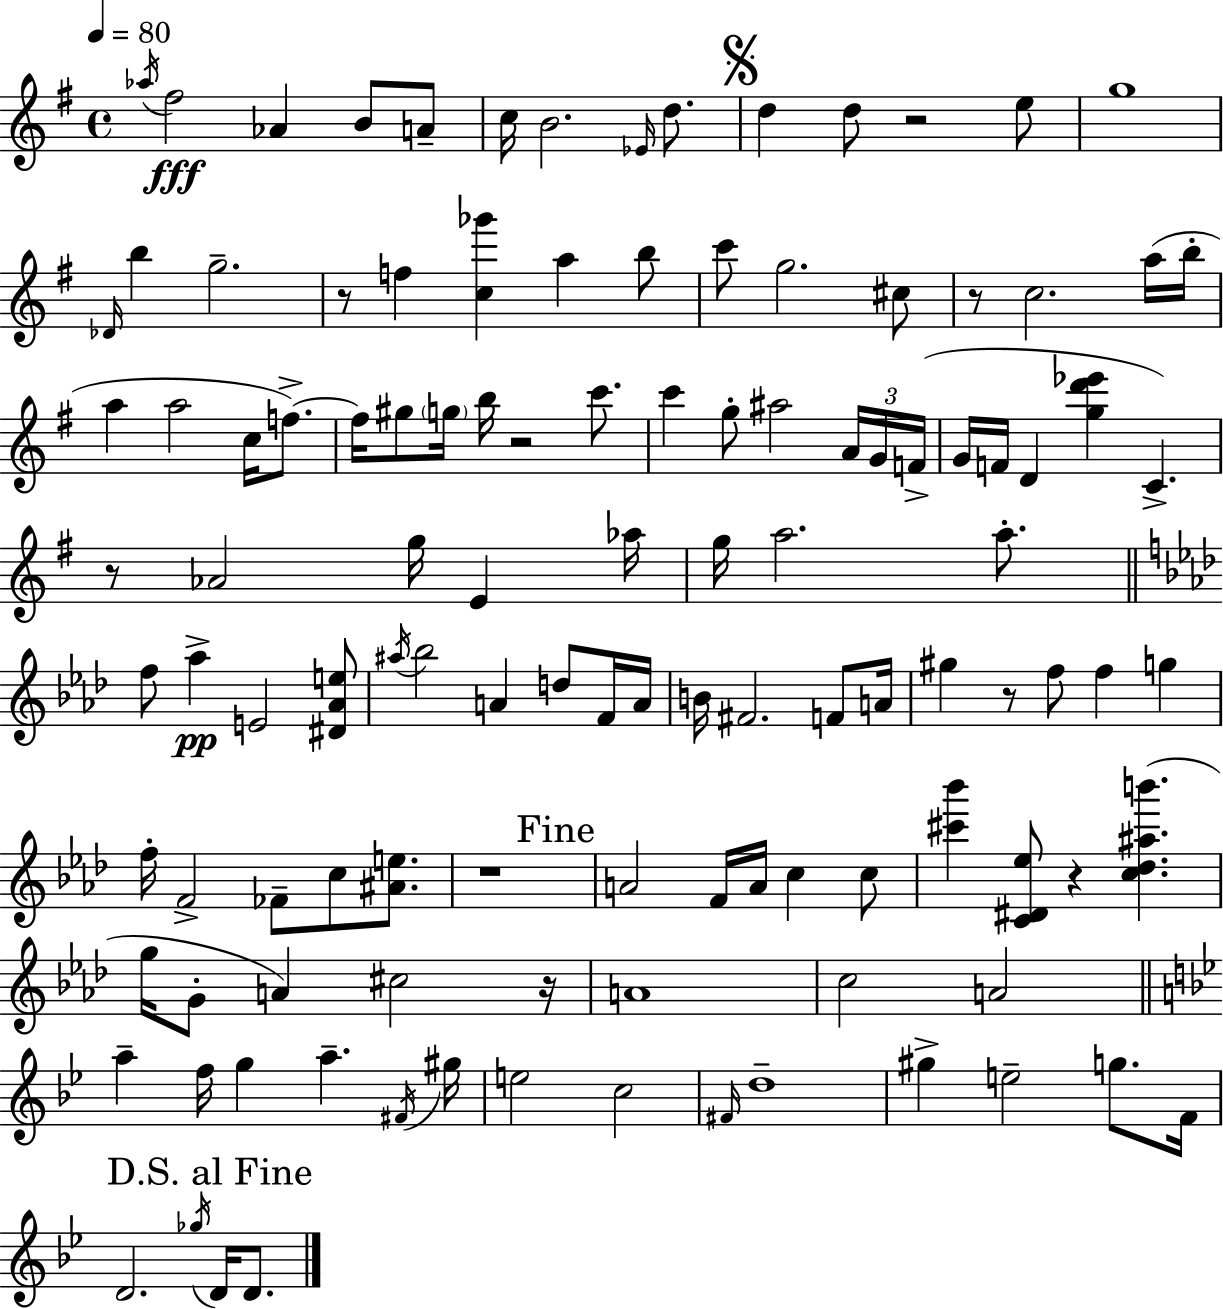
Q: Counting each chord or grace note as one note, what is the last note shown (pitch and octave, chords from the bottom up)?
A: D4